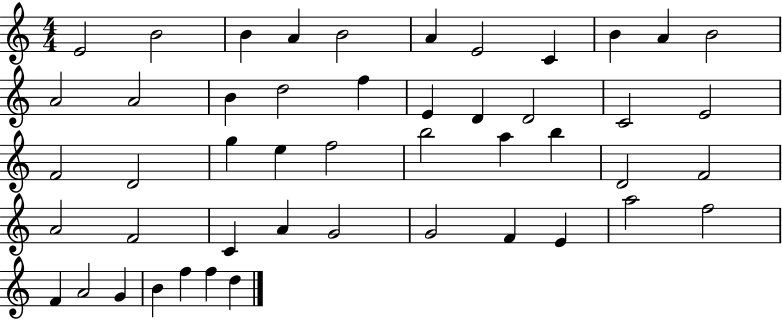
X:1
T:
M:4/4
L:1/8
K:C
E4 B4 | B2 A2 B4 | A2 E4 C2 | B2 A2 B4 |
A4 A4 | B2 d4 f2 | E2 D2 D4 | C4 E4 |
F4 D4 | g2 e2 f4 | b4 a2 b2 | D4 F4 |
A4 F4 | C2 A2 G4 | G4 F2 E2 | a4 f4 |
F2 A4 G2 | B2 f2 f2 d2 |]